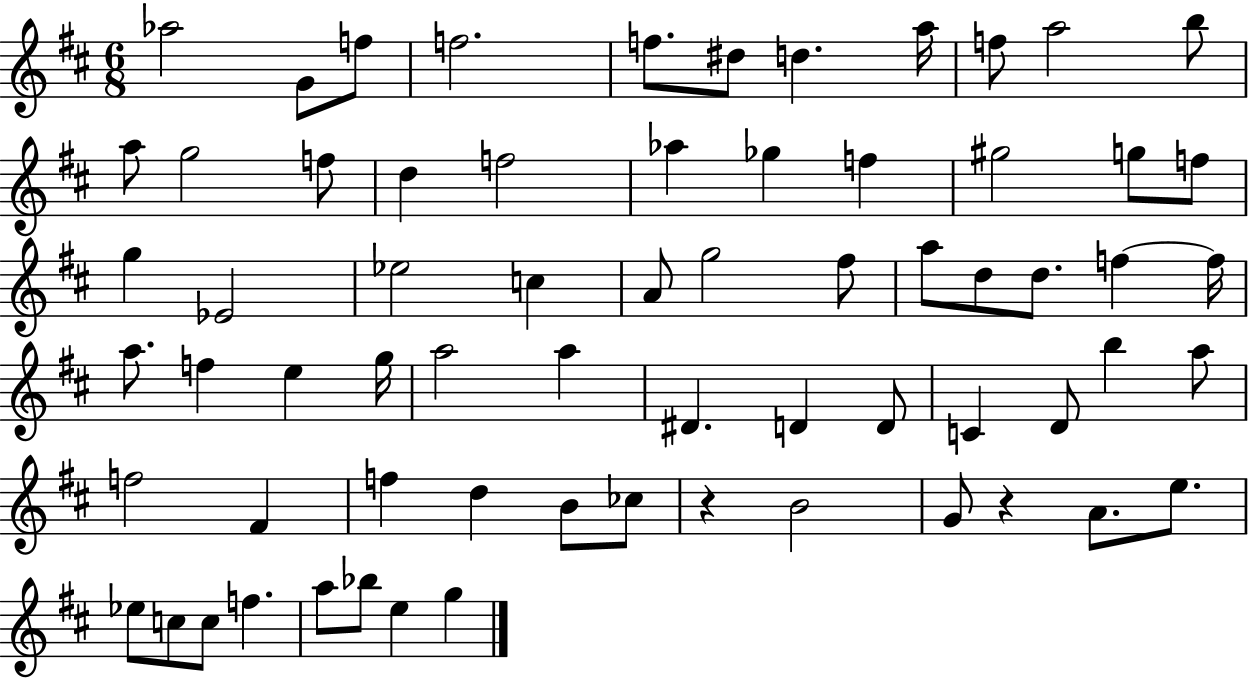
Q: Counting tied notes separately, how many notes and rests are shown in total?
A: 67